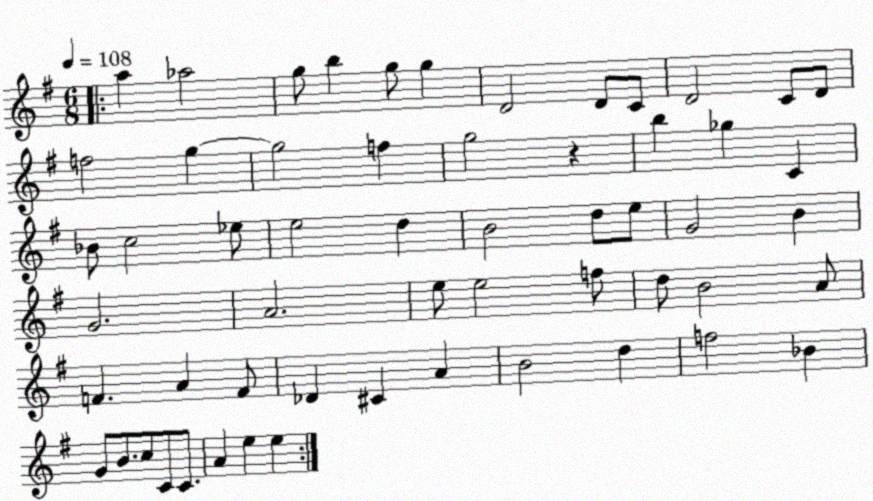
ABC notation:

X:1
T:
M:6/8
L:1/8
Q:1/4=108
K:G
|: a2 _a4 | g b2 g g2 | D4 D C | D4 C D |
=f4 g2- | g4 =f2 | g4 z2 | b2 _g2 C2 |
_B c4 _e | e4 d2 | B4 d e | G4 B2 |
G6 | A6 | e e4 =f | d B4 A |
=F3 A2 =F | _D2 ^C2 A2 | B4 d2 | =f4 _B2 |
G B3/2 c C C3/2 | A2 e2 e2 :|